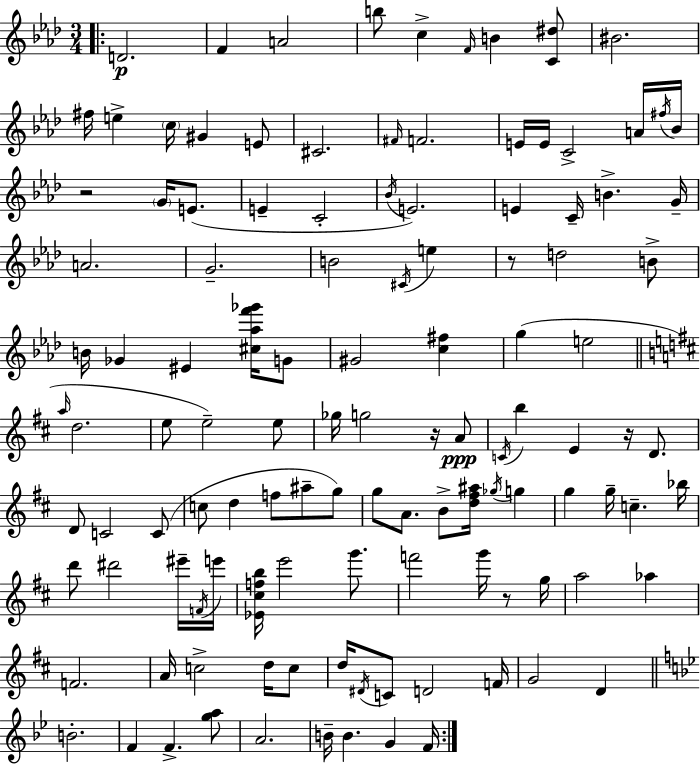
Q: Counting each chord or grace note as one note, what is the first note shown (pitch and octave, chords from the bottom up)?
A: D4